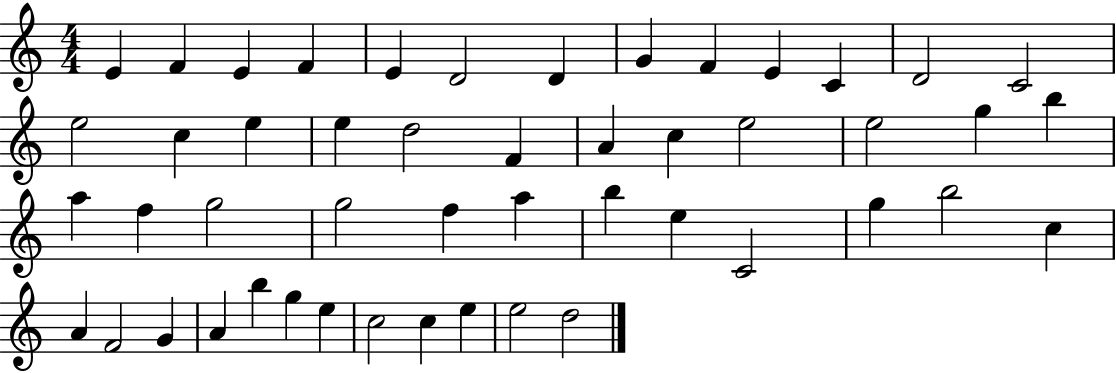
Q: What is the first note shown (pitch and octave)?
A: E4